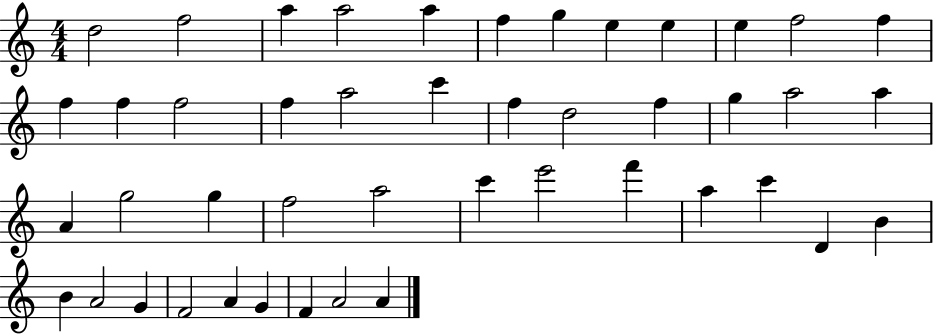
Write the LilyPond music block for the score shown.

{
  \clef treble
  \numericTimeSignature
  \time 4/4
  \key c \major
  d''2 f''2 | a''4 a''2 a''4 | f''4 g''4 e''4 e''4 | e''4 f''2 f''4 | \break f''4 f''4 f''2 | f''4 a''2 c'''4 | f''4 d''2 f''4 | g''4 a''2 a''4 | \break a'4 g''2 g''4 | f''2 a''2 | c'''4 e'''2 f'''4 | a''4 c'''4 d'4 b'4 | \break b'4 a'2 g'4 | f'2 a'4 g'4 | f'4 a'2 a'4 | \bar "|."
}